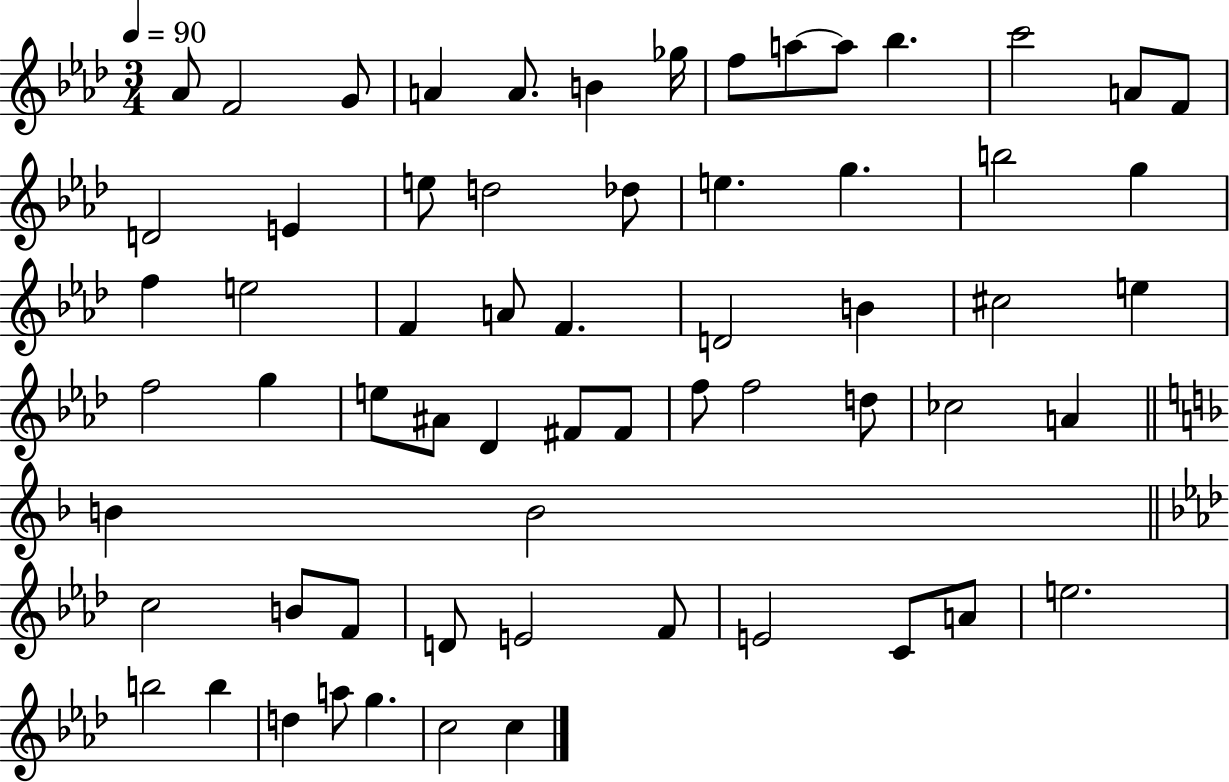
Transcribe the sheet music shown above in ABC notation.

X:1
T:
M:3/4
L:1/8
Q:1/4=90
K:Ab
A F4 G | =A2 =A3/2 =B2 _g/2 | f =a- =a b3 | c'4 =A F |
=D4 =E2 | =e =d4 _d | =e3 g3 | =b4 g2 |
f2 =e4 | F2 =A F3 | =D4 =B2 | ^c4 =e2 |
f4 g2 | =e ^A D2 ^F ^F | f f4 =d | _c4 =A2 ||
K:F
=B2 =B4 ||
K:Ab
c4 =B F | =D =E4 F | =E4 C =A | =e6 |
=b4 =b2 | =d2 =a g3 | c4 c2 |]